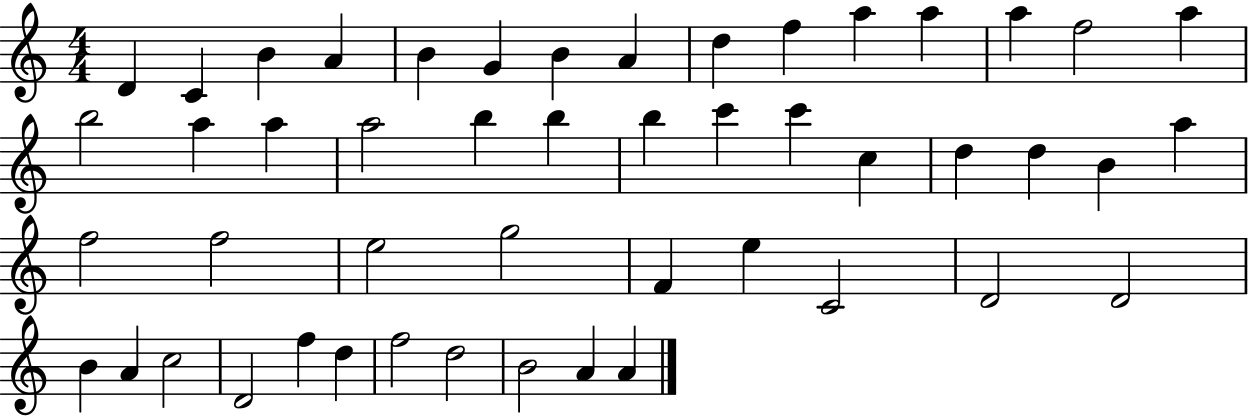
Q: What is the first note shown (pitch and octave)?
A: D4